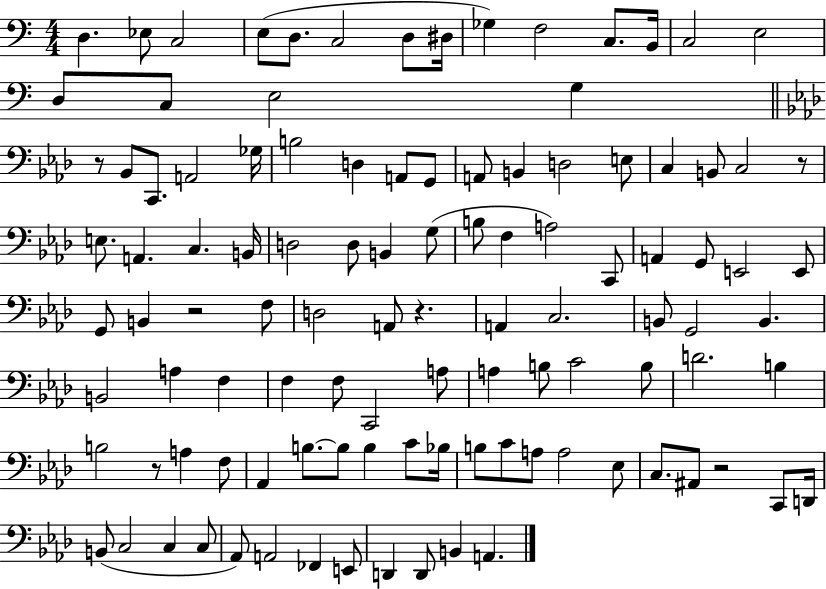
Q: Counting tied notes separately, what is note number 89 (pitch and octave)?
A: C2